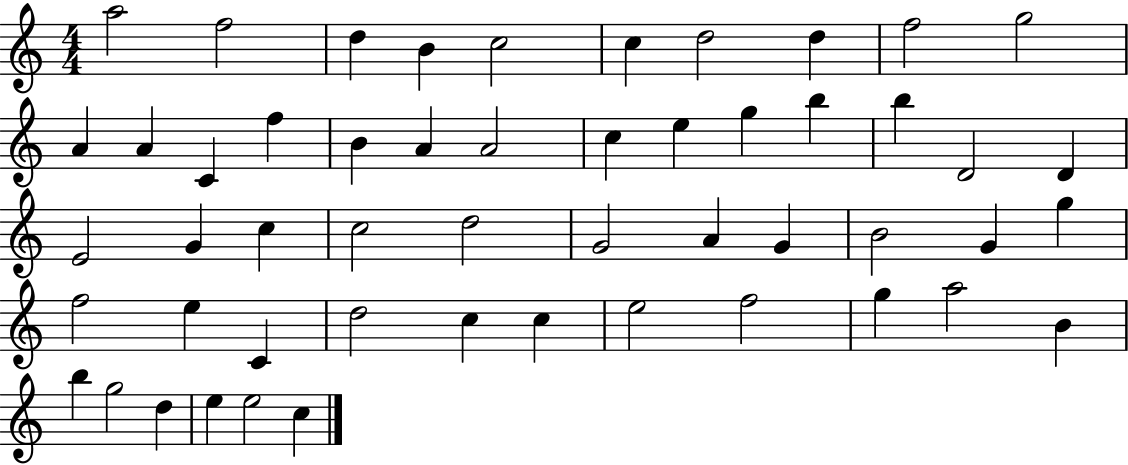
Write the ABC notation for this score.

X:1
T:
M:4/4
L:1/8
K:C
a4 f4 | d2 B2 c4 | c2 d4 d2 | f4 g4 |
A2 A2 C2 f2 | B2 A2 A4 | c2 e2 g2 b2 | b2 D4 D2 |
E4 G2 c2 | c4 d4 | G4 A2 G2 | B4 G2 g2 |
f4 e2 C2 | d4 c2 c2 | e4 f4 | g2 a4 B2 |
b2 g4 d2 | e2 e4 c2 |]